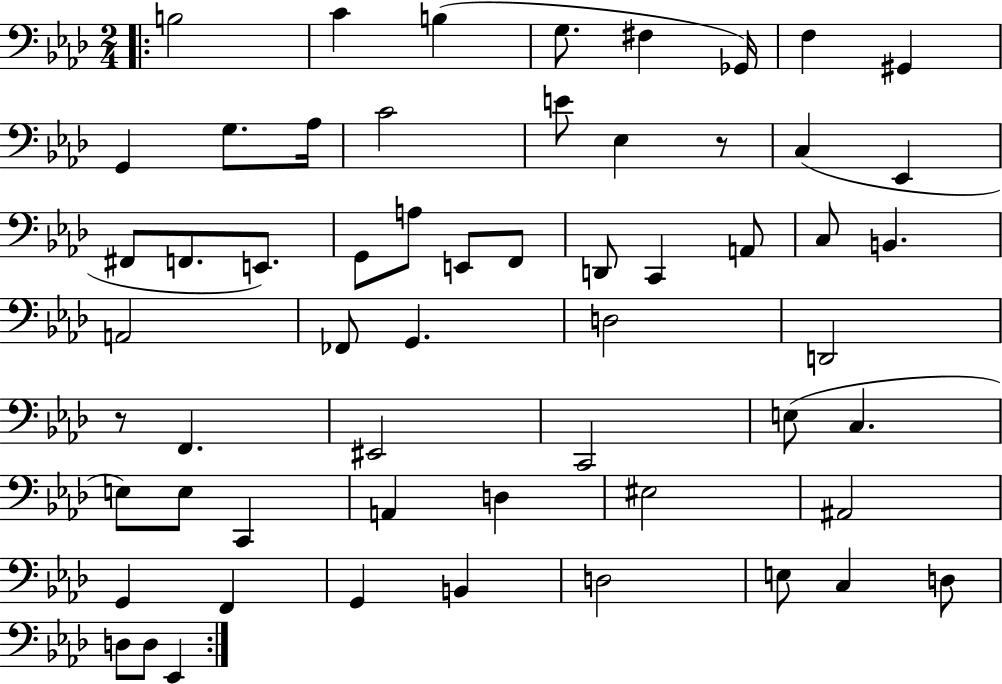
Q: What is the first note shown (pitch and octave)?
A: B3